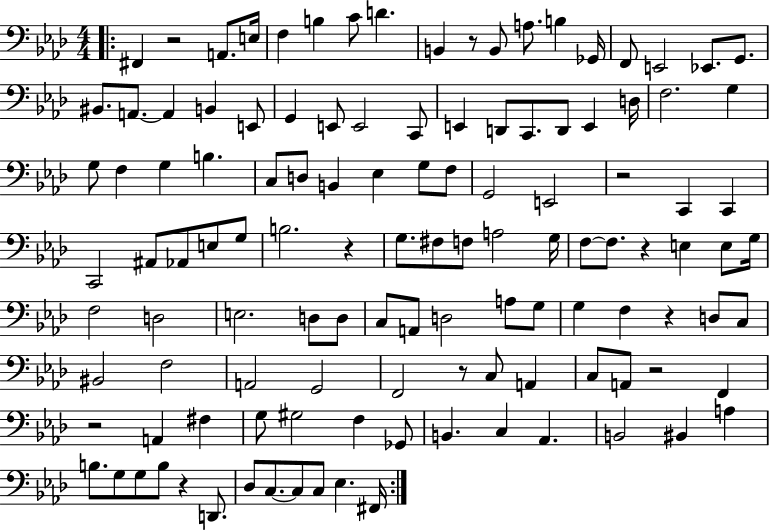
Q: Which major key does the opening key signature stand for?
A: Ab major